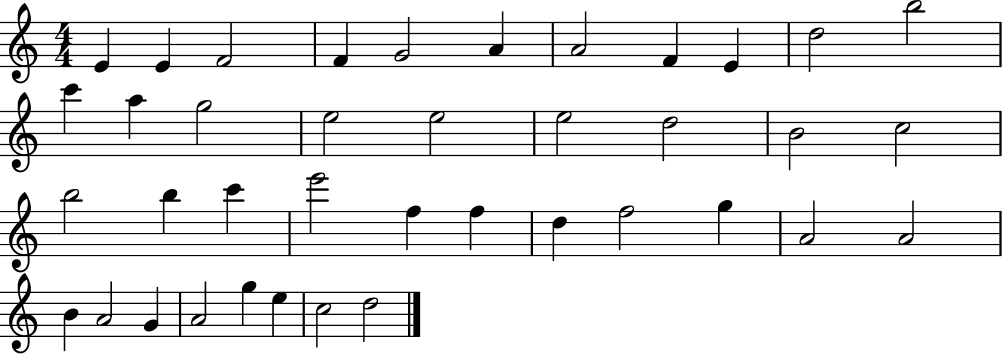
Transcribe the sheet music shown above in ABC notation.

X:1
T:
M:4/4
L:1/8
K:C
E2 E2 F4 | F2 G4 A2 | A4 F2 E2 | d4 b4 |
c'2 a2 g4 | e4 e4 | e4 d4 | B4 c4 |
b4 b2 c'2 | e'4 f2 f2 | d2 f4 g2 | A4 A4 |
B2 A4 G2 | A4 g2 e2 | c4 d4 |]